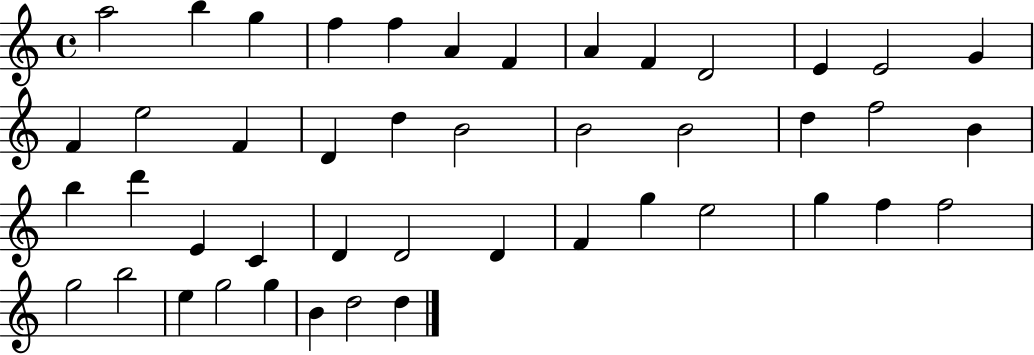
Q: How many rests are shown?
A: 0